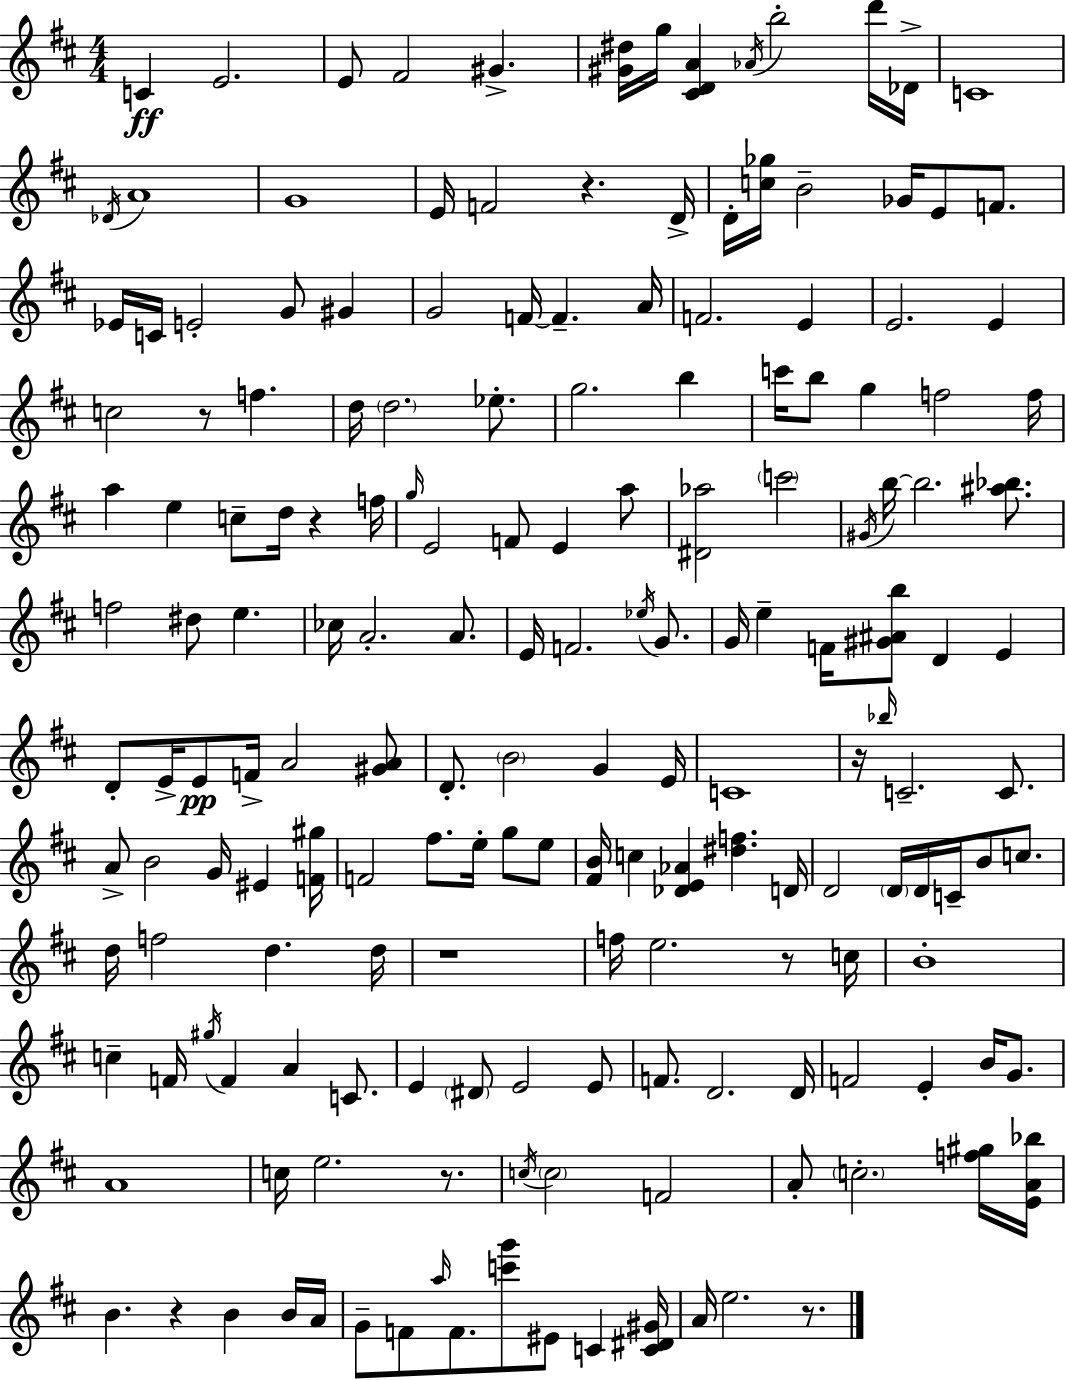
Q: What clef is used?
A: treble